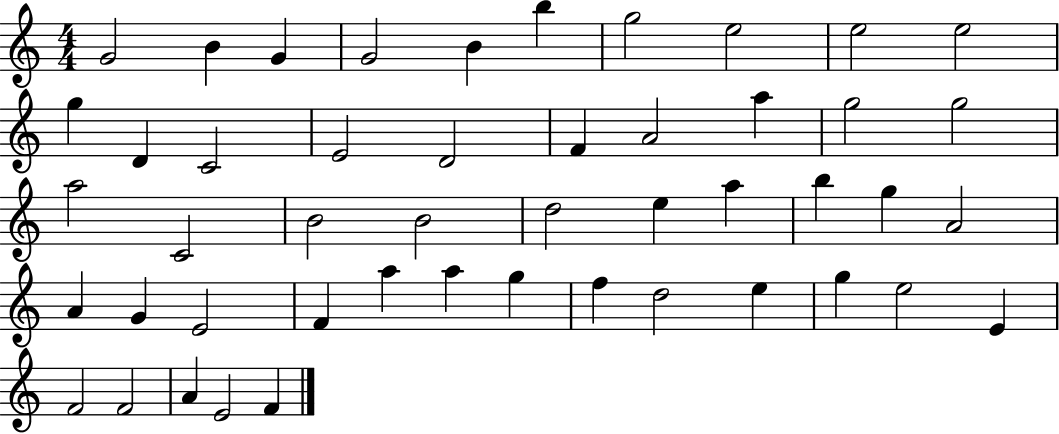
{
  \clef treble
  \numericTimeSignature
  \time 4/4
  \key c \major
  g'2 b'4 g'4 | g'2 b'4 b''4 | g''2 e''2 | e''2 e''2 | \break g''4 d'4 c'2 | e'2 d'2 | f'4 a'2 a''4 | g''2 g''2 | \break a''2 c'2 | b'2 b'2 | d''2 e''4 a''4 | b''4 g''4 a'2 | \break a'4 g'4 e'2 | f'4 a''4 a''4 g''4 | f''4 d''2 e''4 | g''4 e''2 e'4 | \break f'2 f'2 | a'4 e'2 f'4 | \bar "|."
}